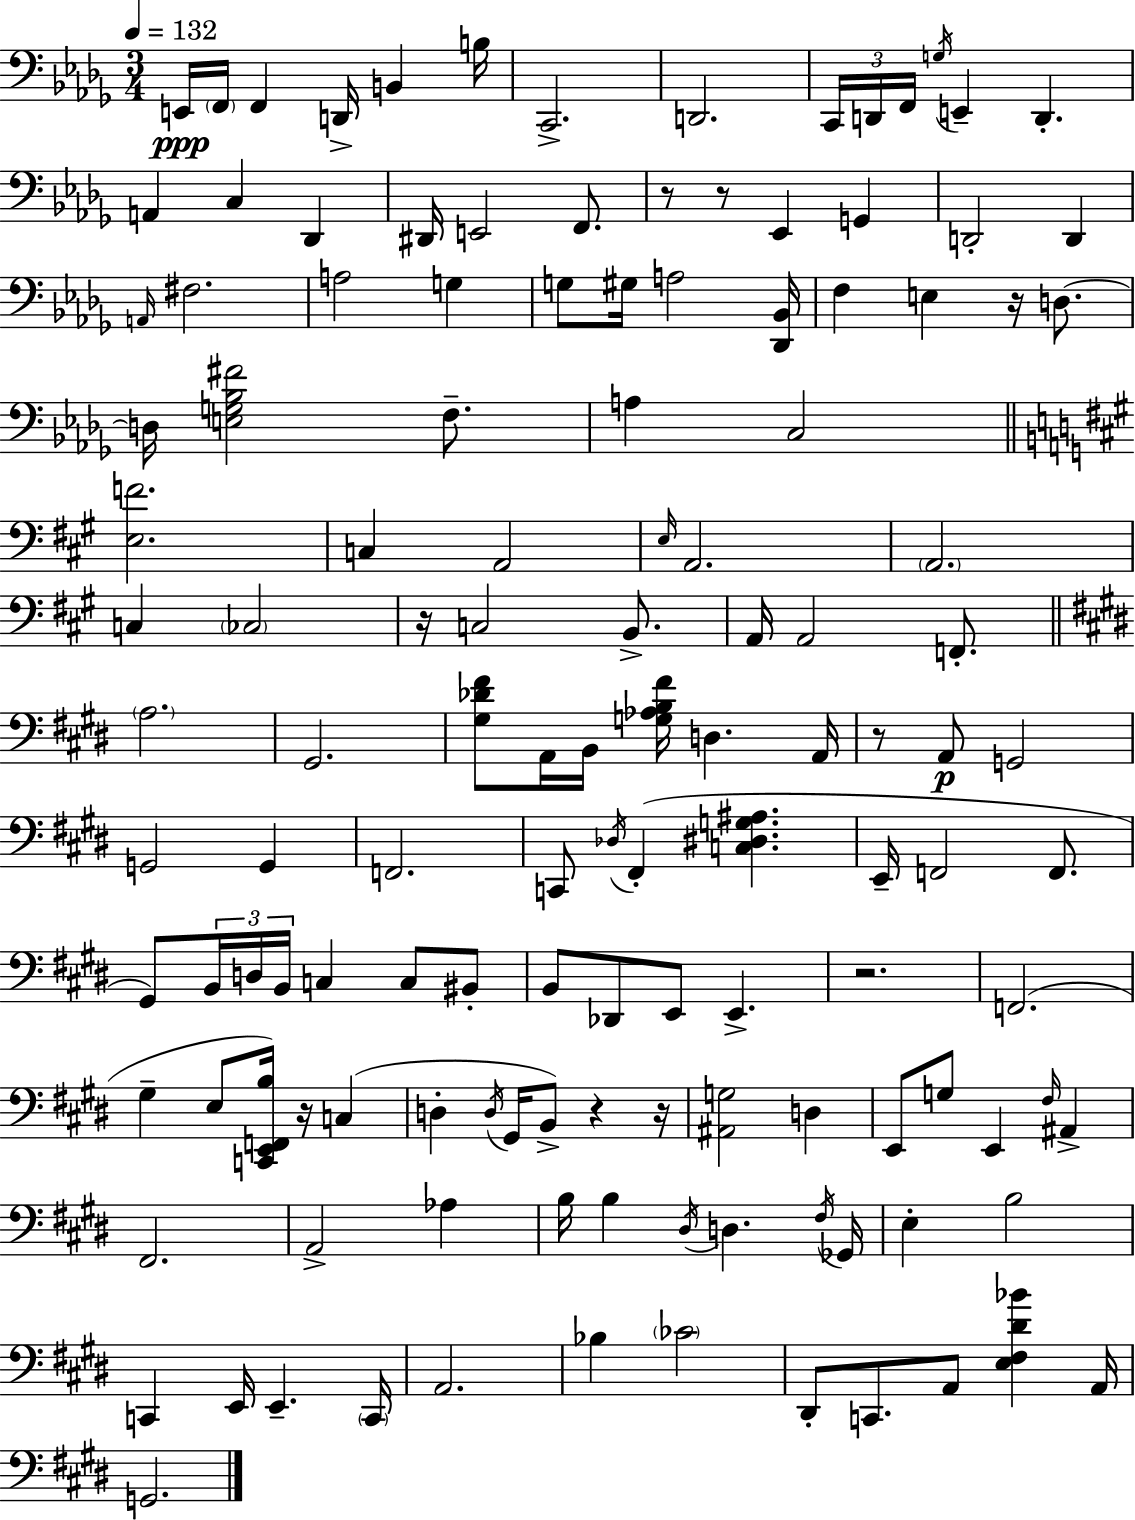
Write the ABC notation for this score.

X:1
T:
M:3/4
L:1/8
Q:1/4=132
K:Bbm clef=bass
!ppp!=E,,/2 F,,/2 F,,2 !accent!=D,,/2 =B,,2 =B,/2 | !accent!C,,6 | =D,,6 | (3C,,/2 =D,,/2 F,,/2 {/=G,/2} !tenuto!=E,,2 .=D,,3 |
=A,,2 C,2 D,,2 | ^D,,/2 =E,,4 F,,3/2 | z z E,,2 =G,,2 | .=D,,4 =D,,2 |
{=A,,/2} ^F,6 | =A,4 =G,2 | =G, ^G,/2 =A,4 [D,,B,,]/2 | F,2 =E,2 z/2 =D,3/2- |
=D,/2 [=E,=G,B,^F]4 !tenuto!=F,3/2 | =A,2 C,4 ||
K:A clef=bass
[E,=F]6 | =C,2 A,,4 | {E,/2} A,,6 | A,,6 |
=C,2 _C,4 | z/2 =C,4 !accent!B,,3/2 | A,,/2 A,,4 .=F,,3/2 ||
K:E clef=bass
A,6 | G,,6 | [G,_DF] A,,/2 B,,/2 [=G,_A,B,F]/2 =D,3 =A,,/2 | z !p!A,, =G,,4 |
=G,,4 =G,,2 | =F,,6 | =C,, {/_D,/2} (.F,,2 [=C,^D,=G,^A,]3 | !tenuto!E,,/2 =F,,4 =F,,3/2 |
G,,) (3B,,/2 =D,/2 B,,/2 =C,2 =C, .^B,, | B,, _D,, E,, !accent!E,,3 | z6 | (=F,,6 |
!tenuto!G,2 E, [=C,,E,,=F,,B,]/2) z/2 (=C,2 | .=D,2 {/=D,/2} G,,/2 !accent!B,,) z2 z/2 | [^A,,=G,]4 =D,2 | E,, =G, E,,2 {F,/2} !accent!^A,,2 |
F,,6 | !accent!A,,4 _A,2 | B,/2 B,2 {/D,/2} =D,3 {/F,/2} _G,,/2 | .E,2 B,4 |
=C,,2 E,,/2 !tenuto!E,,3 =C,,/2 | A,,6 | _B,2 _C4 | .D,, =C,,3/2 A,, [E,F,D_B]2 A,,/2 |
=G,,6 |]